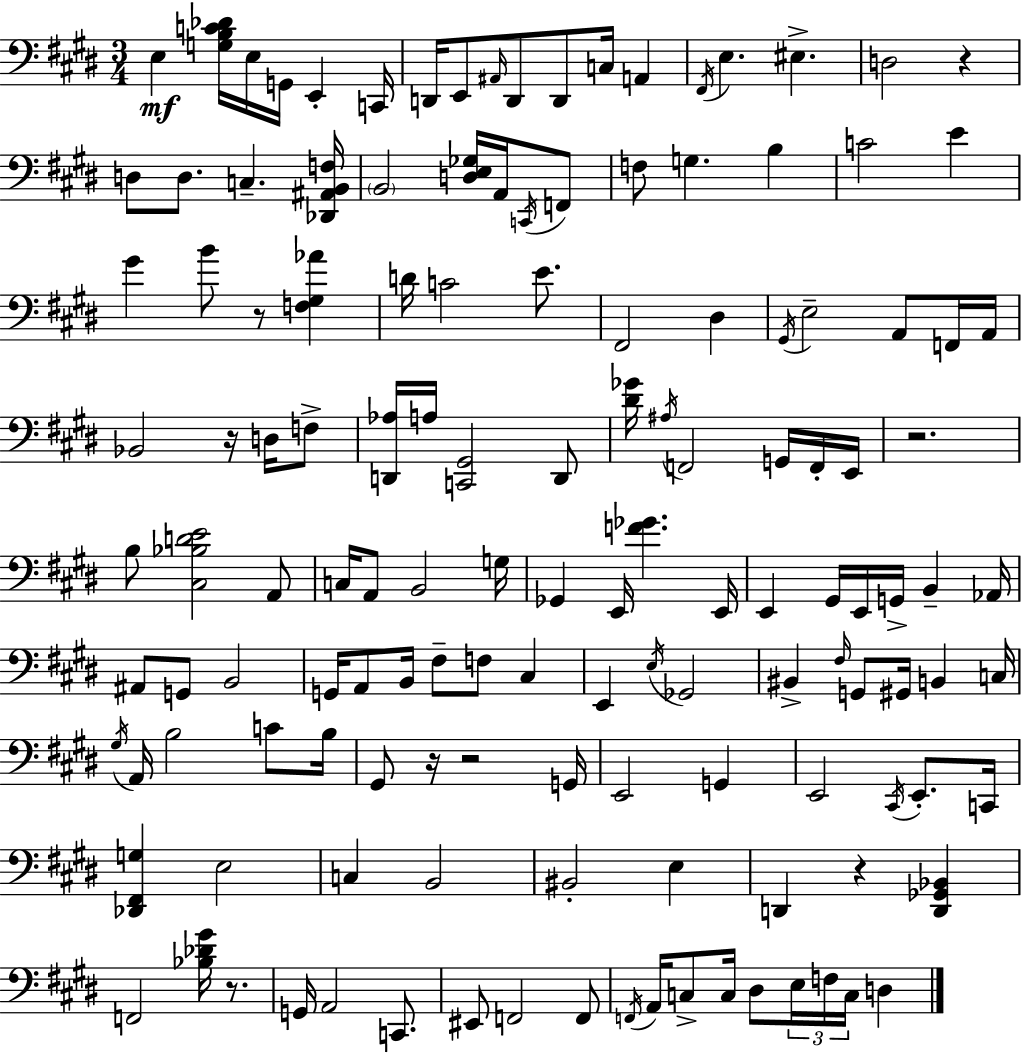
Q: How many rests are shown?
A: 8